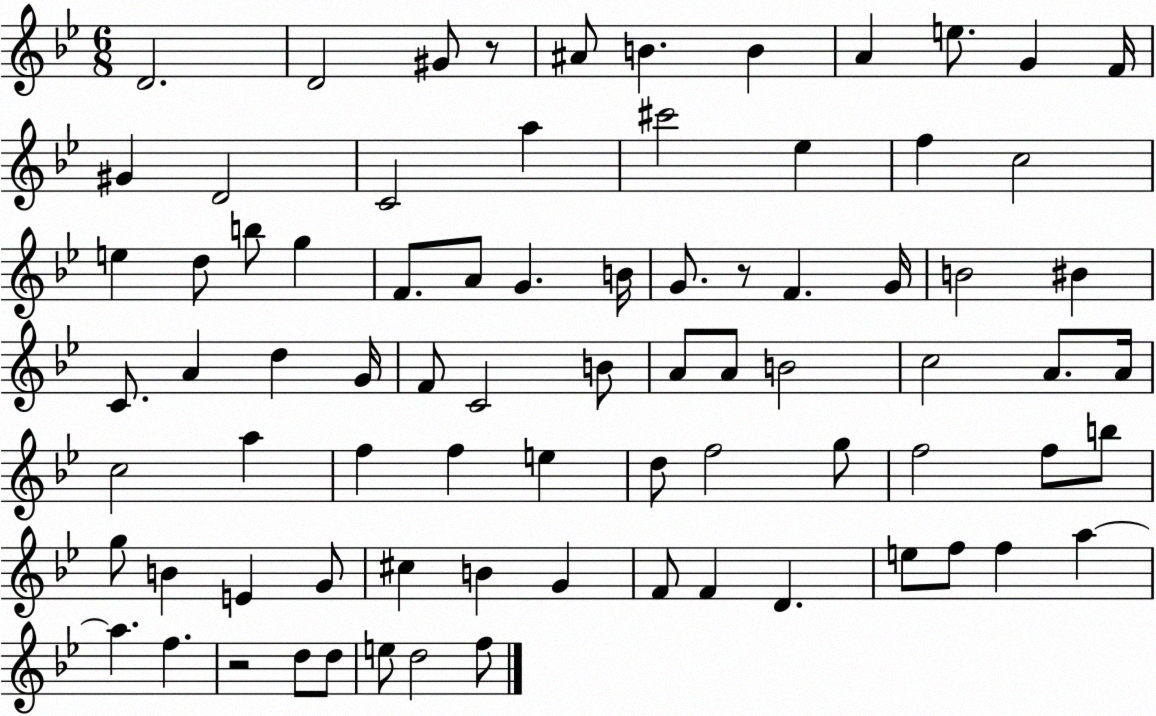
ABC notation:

X:1
T:
M:6/8
L:1/8
K:Bb
D6 | D4 ^G z | ^A =B3 =B2 | A2 =e3/2 G2 F/2 |
^G2 D4 | C4 a2 | ^c'4 e2 | f2 c4 |
=e2 d =b g2 | F3/2 A G3 =B/2 | G3/2 z F3 G/2 | =B4 ^B2 |
C3/2 A2 d2 G/2 | F C4 =B | A A =B4 | c4 A3/2 A/2 |
c4 a2 | f2 f2 =e2 | d f4 g | f4 f =b |
g =B2 =E2 G | ^c2 =B2 G2 | F F2 D3 | =e f f2 a2- |
a3 f3 | z4 d d | =e d4 f |]